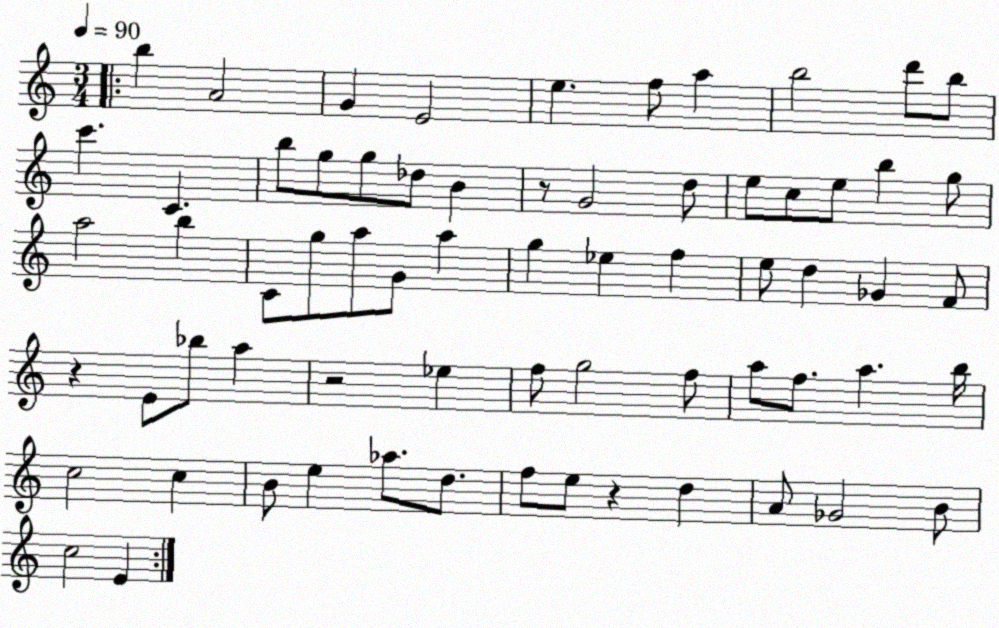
X:1
T:
M:3/4
L:1/8
Q:1/4=90
K:C
|: b2 A4 | G2 E4 | e3 f a2 | b4 d' b |
c'3 C3 | b g g _d B2 | z G4 d | e c e b2 g |
a4 b2 | C g a G a2 | g2 _e2 f2 | e d2 _G2 F |
z2 E _b a2 | z4 _e2 | f g4 f | a f3/2 a3 b/2 |
c4 c2 | B e2 _a3/2 d3/2 | f e z2 d2 | A _G4 B |
c4 E2 :|